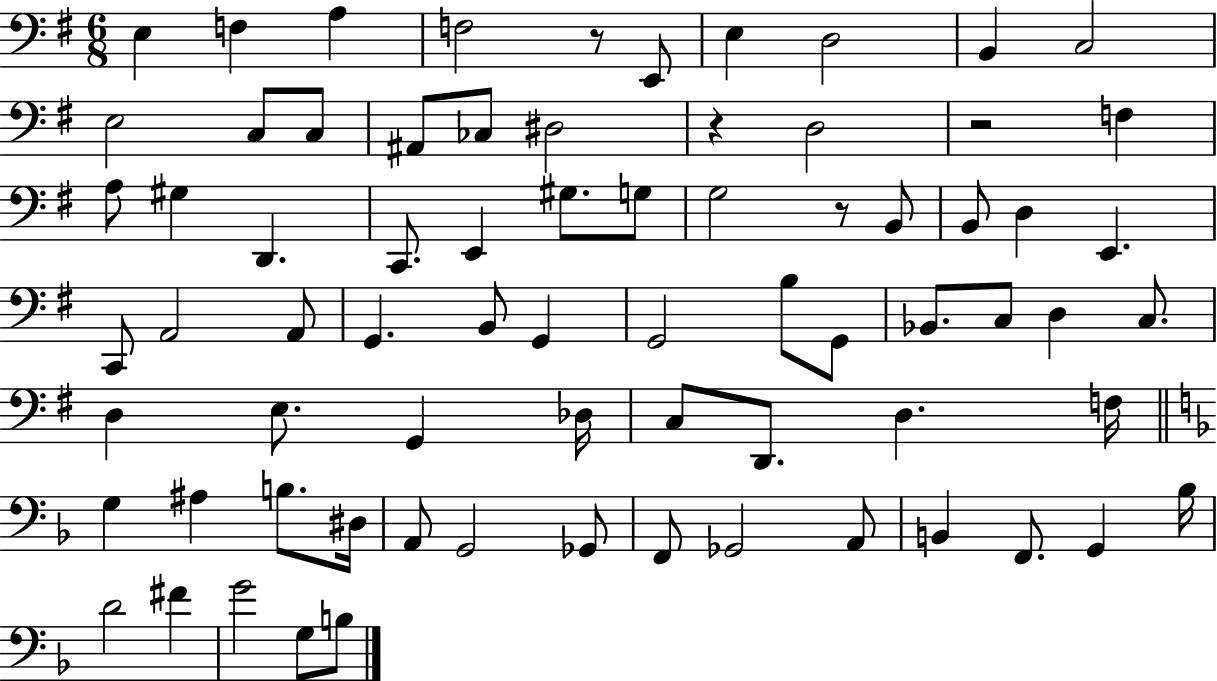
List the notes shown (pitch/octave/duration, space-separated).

E3/q F3/q A3/q F3/h R/e E2/e E3/q D3/h B2/q C3/h E3/h C3/e C3/e A#2/e Cb3/e D#3/h R/q D3/h R/h F3/q A3/e G#3/q D2/q. C2/e. E2/q G#3/e. G3/e G3/h R/e B2/e B2/e D3/q E2/q. C2/e A2/h A2/e G2/q. B2/e G2/q G2/h B3/e G2/e Bb2/e. C3/e D3/q C3/e. D3/q E3/e. G2/q Db3/s C3/e D2/e. D3/q. F3/s G3/q A#3/q B3/e. D#3/s A2/e G2/h Gb2/e F2/e Gb2/h A2/e B2/q F2/e. G2/q Bb3/s D4/h F#4/q G4/h G3/e B3/e